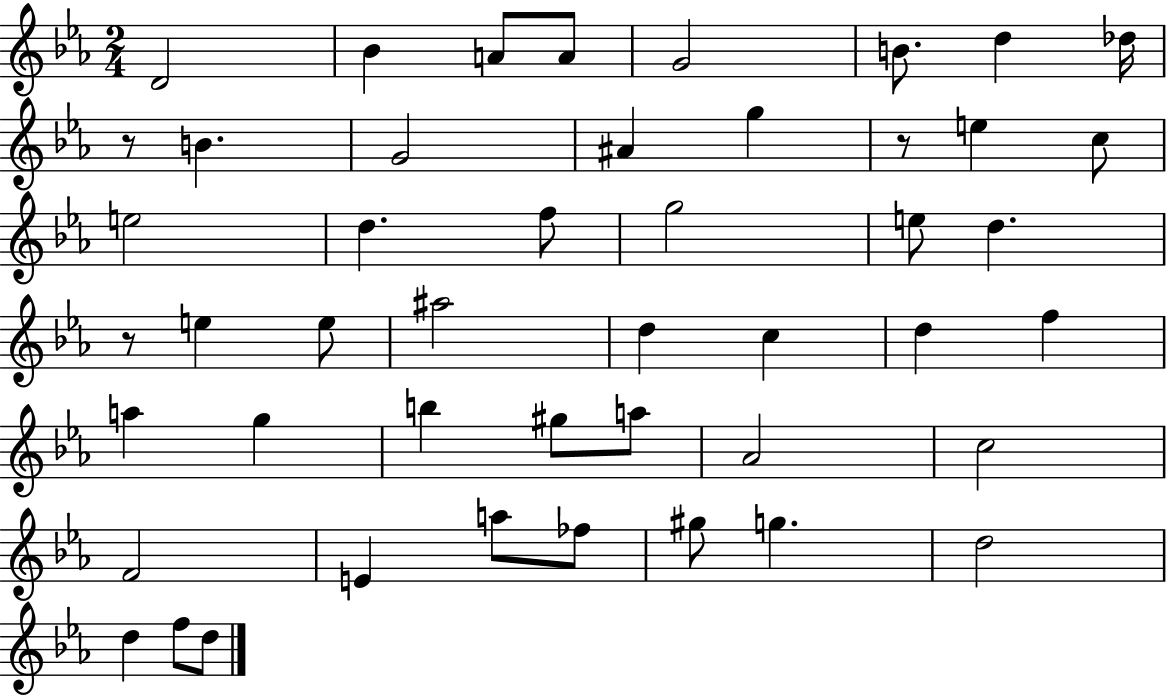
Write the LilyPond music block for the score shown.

{
  \clef treble
  \numericTimeSignature
  \time 2/4
  \key ees \major
  d'2 | bes'4 a'8 a'8 | g'2 | b'8. d''4 des''16 | \break r8 b'4. | g'2 | ais'4 g''4 | r8 e''4 c''8 | \break e''2 | d''4. f''8 | g''2 | e''8 d''4. | \break r8 e''4 e''8 | ais''2 | d''4 c''4 | d''4 f''4 | \break a''4 g''4 | b''4 gis''8 a''8 | aes'2 | c''2 | \break f'2 | e'4 a''8 fes''8 | gis''8 g''4. | d''2 | \break d''4 f''8 d''8 | \bar "|."
}